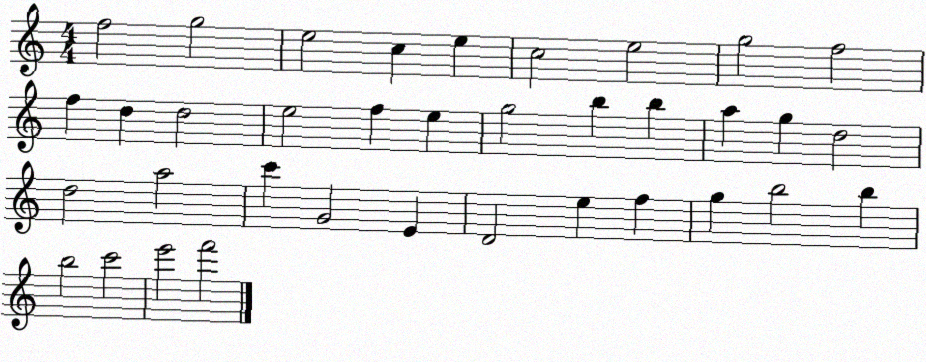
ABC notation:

X:1
T:
M:4/4
L:1/8
K:C
f4 g4 | e4 c2 e2 | c4 e4 | g4 f4 |
f2 d2 d4 | e4 f2 e2 | g4 b2 b2 | a2 g2 d4 |
d4 a4 | c'2 G4 E2 | D4 e2 f2 | g2 b4 b2 |
b4 c'4 | e'4 f'4 |]